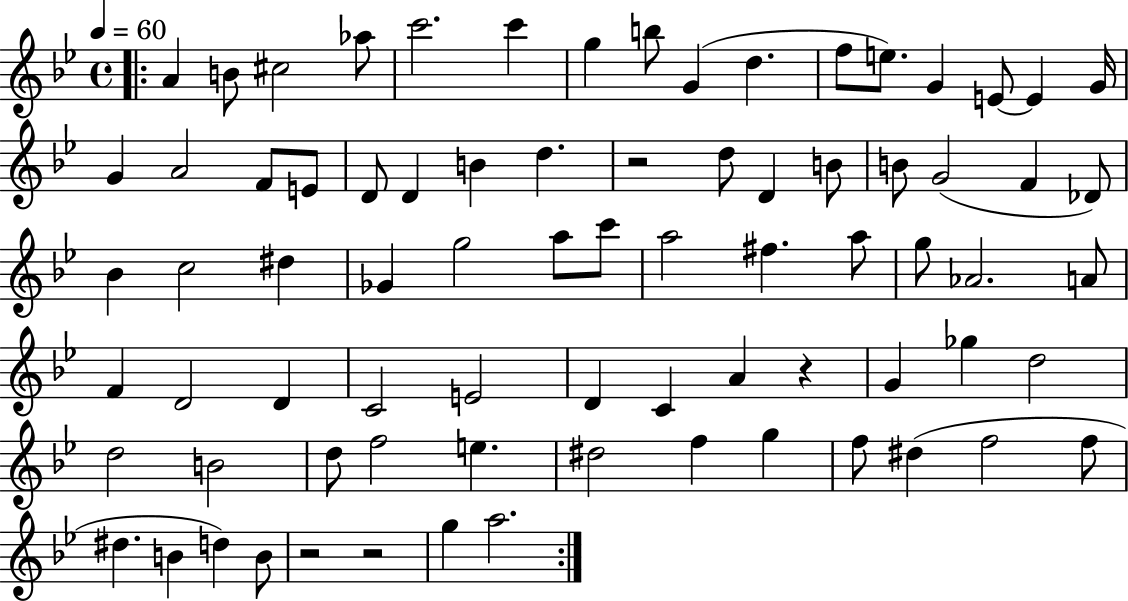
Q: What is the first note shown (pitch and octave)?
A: A4